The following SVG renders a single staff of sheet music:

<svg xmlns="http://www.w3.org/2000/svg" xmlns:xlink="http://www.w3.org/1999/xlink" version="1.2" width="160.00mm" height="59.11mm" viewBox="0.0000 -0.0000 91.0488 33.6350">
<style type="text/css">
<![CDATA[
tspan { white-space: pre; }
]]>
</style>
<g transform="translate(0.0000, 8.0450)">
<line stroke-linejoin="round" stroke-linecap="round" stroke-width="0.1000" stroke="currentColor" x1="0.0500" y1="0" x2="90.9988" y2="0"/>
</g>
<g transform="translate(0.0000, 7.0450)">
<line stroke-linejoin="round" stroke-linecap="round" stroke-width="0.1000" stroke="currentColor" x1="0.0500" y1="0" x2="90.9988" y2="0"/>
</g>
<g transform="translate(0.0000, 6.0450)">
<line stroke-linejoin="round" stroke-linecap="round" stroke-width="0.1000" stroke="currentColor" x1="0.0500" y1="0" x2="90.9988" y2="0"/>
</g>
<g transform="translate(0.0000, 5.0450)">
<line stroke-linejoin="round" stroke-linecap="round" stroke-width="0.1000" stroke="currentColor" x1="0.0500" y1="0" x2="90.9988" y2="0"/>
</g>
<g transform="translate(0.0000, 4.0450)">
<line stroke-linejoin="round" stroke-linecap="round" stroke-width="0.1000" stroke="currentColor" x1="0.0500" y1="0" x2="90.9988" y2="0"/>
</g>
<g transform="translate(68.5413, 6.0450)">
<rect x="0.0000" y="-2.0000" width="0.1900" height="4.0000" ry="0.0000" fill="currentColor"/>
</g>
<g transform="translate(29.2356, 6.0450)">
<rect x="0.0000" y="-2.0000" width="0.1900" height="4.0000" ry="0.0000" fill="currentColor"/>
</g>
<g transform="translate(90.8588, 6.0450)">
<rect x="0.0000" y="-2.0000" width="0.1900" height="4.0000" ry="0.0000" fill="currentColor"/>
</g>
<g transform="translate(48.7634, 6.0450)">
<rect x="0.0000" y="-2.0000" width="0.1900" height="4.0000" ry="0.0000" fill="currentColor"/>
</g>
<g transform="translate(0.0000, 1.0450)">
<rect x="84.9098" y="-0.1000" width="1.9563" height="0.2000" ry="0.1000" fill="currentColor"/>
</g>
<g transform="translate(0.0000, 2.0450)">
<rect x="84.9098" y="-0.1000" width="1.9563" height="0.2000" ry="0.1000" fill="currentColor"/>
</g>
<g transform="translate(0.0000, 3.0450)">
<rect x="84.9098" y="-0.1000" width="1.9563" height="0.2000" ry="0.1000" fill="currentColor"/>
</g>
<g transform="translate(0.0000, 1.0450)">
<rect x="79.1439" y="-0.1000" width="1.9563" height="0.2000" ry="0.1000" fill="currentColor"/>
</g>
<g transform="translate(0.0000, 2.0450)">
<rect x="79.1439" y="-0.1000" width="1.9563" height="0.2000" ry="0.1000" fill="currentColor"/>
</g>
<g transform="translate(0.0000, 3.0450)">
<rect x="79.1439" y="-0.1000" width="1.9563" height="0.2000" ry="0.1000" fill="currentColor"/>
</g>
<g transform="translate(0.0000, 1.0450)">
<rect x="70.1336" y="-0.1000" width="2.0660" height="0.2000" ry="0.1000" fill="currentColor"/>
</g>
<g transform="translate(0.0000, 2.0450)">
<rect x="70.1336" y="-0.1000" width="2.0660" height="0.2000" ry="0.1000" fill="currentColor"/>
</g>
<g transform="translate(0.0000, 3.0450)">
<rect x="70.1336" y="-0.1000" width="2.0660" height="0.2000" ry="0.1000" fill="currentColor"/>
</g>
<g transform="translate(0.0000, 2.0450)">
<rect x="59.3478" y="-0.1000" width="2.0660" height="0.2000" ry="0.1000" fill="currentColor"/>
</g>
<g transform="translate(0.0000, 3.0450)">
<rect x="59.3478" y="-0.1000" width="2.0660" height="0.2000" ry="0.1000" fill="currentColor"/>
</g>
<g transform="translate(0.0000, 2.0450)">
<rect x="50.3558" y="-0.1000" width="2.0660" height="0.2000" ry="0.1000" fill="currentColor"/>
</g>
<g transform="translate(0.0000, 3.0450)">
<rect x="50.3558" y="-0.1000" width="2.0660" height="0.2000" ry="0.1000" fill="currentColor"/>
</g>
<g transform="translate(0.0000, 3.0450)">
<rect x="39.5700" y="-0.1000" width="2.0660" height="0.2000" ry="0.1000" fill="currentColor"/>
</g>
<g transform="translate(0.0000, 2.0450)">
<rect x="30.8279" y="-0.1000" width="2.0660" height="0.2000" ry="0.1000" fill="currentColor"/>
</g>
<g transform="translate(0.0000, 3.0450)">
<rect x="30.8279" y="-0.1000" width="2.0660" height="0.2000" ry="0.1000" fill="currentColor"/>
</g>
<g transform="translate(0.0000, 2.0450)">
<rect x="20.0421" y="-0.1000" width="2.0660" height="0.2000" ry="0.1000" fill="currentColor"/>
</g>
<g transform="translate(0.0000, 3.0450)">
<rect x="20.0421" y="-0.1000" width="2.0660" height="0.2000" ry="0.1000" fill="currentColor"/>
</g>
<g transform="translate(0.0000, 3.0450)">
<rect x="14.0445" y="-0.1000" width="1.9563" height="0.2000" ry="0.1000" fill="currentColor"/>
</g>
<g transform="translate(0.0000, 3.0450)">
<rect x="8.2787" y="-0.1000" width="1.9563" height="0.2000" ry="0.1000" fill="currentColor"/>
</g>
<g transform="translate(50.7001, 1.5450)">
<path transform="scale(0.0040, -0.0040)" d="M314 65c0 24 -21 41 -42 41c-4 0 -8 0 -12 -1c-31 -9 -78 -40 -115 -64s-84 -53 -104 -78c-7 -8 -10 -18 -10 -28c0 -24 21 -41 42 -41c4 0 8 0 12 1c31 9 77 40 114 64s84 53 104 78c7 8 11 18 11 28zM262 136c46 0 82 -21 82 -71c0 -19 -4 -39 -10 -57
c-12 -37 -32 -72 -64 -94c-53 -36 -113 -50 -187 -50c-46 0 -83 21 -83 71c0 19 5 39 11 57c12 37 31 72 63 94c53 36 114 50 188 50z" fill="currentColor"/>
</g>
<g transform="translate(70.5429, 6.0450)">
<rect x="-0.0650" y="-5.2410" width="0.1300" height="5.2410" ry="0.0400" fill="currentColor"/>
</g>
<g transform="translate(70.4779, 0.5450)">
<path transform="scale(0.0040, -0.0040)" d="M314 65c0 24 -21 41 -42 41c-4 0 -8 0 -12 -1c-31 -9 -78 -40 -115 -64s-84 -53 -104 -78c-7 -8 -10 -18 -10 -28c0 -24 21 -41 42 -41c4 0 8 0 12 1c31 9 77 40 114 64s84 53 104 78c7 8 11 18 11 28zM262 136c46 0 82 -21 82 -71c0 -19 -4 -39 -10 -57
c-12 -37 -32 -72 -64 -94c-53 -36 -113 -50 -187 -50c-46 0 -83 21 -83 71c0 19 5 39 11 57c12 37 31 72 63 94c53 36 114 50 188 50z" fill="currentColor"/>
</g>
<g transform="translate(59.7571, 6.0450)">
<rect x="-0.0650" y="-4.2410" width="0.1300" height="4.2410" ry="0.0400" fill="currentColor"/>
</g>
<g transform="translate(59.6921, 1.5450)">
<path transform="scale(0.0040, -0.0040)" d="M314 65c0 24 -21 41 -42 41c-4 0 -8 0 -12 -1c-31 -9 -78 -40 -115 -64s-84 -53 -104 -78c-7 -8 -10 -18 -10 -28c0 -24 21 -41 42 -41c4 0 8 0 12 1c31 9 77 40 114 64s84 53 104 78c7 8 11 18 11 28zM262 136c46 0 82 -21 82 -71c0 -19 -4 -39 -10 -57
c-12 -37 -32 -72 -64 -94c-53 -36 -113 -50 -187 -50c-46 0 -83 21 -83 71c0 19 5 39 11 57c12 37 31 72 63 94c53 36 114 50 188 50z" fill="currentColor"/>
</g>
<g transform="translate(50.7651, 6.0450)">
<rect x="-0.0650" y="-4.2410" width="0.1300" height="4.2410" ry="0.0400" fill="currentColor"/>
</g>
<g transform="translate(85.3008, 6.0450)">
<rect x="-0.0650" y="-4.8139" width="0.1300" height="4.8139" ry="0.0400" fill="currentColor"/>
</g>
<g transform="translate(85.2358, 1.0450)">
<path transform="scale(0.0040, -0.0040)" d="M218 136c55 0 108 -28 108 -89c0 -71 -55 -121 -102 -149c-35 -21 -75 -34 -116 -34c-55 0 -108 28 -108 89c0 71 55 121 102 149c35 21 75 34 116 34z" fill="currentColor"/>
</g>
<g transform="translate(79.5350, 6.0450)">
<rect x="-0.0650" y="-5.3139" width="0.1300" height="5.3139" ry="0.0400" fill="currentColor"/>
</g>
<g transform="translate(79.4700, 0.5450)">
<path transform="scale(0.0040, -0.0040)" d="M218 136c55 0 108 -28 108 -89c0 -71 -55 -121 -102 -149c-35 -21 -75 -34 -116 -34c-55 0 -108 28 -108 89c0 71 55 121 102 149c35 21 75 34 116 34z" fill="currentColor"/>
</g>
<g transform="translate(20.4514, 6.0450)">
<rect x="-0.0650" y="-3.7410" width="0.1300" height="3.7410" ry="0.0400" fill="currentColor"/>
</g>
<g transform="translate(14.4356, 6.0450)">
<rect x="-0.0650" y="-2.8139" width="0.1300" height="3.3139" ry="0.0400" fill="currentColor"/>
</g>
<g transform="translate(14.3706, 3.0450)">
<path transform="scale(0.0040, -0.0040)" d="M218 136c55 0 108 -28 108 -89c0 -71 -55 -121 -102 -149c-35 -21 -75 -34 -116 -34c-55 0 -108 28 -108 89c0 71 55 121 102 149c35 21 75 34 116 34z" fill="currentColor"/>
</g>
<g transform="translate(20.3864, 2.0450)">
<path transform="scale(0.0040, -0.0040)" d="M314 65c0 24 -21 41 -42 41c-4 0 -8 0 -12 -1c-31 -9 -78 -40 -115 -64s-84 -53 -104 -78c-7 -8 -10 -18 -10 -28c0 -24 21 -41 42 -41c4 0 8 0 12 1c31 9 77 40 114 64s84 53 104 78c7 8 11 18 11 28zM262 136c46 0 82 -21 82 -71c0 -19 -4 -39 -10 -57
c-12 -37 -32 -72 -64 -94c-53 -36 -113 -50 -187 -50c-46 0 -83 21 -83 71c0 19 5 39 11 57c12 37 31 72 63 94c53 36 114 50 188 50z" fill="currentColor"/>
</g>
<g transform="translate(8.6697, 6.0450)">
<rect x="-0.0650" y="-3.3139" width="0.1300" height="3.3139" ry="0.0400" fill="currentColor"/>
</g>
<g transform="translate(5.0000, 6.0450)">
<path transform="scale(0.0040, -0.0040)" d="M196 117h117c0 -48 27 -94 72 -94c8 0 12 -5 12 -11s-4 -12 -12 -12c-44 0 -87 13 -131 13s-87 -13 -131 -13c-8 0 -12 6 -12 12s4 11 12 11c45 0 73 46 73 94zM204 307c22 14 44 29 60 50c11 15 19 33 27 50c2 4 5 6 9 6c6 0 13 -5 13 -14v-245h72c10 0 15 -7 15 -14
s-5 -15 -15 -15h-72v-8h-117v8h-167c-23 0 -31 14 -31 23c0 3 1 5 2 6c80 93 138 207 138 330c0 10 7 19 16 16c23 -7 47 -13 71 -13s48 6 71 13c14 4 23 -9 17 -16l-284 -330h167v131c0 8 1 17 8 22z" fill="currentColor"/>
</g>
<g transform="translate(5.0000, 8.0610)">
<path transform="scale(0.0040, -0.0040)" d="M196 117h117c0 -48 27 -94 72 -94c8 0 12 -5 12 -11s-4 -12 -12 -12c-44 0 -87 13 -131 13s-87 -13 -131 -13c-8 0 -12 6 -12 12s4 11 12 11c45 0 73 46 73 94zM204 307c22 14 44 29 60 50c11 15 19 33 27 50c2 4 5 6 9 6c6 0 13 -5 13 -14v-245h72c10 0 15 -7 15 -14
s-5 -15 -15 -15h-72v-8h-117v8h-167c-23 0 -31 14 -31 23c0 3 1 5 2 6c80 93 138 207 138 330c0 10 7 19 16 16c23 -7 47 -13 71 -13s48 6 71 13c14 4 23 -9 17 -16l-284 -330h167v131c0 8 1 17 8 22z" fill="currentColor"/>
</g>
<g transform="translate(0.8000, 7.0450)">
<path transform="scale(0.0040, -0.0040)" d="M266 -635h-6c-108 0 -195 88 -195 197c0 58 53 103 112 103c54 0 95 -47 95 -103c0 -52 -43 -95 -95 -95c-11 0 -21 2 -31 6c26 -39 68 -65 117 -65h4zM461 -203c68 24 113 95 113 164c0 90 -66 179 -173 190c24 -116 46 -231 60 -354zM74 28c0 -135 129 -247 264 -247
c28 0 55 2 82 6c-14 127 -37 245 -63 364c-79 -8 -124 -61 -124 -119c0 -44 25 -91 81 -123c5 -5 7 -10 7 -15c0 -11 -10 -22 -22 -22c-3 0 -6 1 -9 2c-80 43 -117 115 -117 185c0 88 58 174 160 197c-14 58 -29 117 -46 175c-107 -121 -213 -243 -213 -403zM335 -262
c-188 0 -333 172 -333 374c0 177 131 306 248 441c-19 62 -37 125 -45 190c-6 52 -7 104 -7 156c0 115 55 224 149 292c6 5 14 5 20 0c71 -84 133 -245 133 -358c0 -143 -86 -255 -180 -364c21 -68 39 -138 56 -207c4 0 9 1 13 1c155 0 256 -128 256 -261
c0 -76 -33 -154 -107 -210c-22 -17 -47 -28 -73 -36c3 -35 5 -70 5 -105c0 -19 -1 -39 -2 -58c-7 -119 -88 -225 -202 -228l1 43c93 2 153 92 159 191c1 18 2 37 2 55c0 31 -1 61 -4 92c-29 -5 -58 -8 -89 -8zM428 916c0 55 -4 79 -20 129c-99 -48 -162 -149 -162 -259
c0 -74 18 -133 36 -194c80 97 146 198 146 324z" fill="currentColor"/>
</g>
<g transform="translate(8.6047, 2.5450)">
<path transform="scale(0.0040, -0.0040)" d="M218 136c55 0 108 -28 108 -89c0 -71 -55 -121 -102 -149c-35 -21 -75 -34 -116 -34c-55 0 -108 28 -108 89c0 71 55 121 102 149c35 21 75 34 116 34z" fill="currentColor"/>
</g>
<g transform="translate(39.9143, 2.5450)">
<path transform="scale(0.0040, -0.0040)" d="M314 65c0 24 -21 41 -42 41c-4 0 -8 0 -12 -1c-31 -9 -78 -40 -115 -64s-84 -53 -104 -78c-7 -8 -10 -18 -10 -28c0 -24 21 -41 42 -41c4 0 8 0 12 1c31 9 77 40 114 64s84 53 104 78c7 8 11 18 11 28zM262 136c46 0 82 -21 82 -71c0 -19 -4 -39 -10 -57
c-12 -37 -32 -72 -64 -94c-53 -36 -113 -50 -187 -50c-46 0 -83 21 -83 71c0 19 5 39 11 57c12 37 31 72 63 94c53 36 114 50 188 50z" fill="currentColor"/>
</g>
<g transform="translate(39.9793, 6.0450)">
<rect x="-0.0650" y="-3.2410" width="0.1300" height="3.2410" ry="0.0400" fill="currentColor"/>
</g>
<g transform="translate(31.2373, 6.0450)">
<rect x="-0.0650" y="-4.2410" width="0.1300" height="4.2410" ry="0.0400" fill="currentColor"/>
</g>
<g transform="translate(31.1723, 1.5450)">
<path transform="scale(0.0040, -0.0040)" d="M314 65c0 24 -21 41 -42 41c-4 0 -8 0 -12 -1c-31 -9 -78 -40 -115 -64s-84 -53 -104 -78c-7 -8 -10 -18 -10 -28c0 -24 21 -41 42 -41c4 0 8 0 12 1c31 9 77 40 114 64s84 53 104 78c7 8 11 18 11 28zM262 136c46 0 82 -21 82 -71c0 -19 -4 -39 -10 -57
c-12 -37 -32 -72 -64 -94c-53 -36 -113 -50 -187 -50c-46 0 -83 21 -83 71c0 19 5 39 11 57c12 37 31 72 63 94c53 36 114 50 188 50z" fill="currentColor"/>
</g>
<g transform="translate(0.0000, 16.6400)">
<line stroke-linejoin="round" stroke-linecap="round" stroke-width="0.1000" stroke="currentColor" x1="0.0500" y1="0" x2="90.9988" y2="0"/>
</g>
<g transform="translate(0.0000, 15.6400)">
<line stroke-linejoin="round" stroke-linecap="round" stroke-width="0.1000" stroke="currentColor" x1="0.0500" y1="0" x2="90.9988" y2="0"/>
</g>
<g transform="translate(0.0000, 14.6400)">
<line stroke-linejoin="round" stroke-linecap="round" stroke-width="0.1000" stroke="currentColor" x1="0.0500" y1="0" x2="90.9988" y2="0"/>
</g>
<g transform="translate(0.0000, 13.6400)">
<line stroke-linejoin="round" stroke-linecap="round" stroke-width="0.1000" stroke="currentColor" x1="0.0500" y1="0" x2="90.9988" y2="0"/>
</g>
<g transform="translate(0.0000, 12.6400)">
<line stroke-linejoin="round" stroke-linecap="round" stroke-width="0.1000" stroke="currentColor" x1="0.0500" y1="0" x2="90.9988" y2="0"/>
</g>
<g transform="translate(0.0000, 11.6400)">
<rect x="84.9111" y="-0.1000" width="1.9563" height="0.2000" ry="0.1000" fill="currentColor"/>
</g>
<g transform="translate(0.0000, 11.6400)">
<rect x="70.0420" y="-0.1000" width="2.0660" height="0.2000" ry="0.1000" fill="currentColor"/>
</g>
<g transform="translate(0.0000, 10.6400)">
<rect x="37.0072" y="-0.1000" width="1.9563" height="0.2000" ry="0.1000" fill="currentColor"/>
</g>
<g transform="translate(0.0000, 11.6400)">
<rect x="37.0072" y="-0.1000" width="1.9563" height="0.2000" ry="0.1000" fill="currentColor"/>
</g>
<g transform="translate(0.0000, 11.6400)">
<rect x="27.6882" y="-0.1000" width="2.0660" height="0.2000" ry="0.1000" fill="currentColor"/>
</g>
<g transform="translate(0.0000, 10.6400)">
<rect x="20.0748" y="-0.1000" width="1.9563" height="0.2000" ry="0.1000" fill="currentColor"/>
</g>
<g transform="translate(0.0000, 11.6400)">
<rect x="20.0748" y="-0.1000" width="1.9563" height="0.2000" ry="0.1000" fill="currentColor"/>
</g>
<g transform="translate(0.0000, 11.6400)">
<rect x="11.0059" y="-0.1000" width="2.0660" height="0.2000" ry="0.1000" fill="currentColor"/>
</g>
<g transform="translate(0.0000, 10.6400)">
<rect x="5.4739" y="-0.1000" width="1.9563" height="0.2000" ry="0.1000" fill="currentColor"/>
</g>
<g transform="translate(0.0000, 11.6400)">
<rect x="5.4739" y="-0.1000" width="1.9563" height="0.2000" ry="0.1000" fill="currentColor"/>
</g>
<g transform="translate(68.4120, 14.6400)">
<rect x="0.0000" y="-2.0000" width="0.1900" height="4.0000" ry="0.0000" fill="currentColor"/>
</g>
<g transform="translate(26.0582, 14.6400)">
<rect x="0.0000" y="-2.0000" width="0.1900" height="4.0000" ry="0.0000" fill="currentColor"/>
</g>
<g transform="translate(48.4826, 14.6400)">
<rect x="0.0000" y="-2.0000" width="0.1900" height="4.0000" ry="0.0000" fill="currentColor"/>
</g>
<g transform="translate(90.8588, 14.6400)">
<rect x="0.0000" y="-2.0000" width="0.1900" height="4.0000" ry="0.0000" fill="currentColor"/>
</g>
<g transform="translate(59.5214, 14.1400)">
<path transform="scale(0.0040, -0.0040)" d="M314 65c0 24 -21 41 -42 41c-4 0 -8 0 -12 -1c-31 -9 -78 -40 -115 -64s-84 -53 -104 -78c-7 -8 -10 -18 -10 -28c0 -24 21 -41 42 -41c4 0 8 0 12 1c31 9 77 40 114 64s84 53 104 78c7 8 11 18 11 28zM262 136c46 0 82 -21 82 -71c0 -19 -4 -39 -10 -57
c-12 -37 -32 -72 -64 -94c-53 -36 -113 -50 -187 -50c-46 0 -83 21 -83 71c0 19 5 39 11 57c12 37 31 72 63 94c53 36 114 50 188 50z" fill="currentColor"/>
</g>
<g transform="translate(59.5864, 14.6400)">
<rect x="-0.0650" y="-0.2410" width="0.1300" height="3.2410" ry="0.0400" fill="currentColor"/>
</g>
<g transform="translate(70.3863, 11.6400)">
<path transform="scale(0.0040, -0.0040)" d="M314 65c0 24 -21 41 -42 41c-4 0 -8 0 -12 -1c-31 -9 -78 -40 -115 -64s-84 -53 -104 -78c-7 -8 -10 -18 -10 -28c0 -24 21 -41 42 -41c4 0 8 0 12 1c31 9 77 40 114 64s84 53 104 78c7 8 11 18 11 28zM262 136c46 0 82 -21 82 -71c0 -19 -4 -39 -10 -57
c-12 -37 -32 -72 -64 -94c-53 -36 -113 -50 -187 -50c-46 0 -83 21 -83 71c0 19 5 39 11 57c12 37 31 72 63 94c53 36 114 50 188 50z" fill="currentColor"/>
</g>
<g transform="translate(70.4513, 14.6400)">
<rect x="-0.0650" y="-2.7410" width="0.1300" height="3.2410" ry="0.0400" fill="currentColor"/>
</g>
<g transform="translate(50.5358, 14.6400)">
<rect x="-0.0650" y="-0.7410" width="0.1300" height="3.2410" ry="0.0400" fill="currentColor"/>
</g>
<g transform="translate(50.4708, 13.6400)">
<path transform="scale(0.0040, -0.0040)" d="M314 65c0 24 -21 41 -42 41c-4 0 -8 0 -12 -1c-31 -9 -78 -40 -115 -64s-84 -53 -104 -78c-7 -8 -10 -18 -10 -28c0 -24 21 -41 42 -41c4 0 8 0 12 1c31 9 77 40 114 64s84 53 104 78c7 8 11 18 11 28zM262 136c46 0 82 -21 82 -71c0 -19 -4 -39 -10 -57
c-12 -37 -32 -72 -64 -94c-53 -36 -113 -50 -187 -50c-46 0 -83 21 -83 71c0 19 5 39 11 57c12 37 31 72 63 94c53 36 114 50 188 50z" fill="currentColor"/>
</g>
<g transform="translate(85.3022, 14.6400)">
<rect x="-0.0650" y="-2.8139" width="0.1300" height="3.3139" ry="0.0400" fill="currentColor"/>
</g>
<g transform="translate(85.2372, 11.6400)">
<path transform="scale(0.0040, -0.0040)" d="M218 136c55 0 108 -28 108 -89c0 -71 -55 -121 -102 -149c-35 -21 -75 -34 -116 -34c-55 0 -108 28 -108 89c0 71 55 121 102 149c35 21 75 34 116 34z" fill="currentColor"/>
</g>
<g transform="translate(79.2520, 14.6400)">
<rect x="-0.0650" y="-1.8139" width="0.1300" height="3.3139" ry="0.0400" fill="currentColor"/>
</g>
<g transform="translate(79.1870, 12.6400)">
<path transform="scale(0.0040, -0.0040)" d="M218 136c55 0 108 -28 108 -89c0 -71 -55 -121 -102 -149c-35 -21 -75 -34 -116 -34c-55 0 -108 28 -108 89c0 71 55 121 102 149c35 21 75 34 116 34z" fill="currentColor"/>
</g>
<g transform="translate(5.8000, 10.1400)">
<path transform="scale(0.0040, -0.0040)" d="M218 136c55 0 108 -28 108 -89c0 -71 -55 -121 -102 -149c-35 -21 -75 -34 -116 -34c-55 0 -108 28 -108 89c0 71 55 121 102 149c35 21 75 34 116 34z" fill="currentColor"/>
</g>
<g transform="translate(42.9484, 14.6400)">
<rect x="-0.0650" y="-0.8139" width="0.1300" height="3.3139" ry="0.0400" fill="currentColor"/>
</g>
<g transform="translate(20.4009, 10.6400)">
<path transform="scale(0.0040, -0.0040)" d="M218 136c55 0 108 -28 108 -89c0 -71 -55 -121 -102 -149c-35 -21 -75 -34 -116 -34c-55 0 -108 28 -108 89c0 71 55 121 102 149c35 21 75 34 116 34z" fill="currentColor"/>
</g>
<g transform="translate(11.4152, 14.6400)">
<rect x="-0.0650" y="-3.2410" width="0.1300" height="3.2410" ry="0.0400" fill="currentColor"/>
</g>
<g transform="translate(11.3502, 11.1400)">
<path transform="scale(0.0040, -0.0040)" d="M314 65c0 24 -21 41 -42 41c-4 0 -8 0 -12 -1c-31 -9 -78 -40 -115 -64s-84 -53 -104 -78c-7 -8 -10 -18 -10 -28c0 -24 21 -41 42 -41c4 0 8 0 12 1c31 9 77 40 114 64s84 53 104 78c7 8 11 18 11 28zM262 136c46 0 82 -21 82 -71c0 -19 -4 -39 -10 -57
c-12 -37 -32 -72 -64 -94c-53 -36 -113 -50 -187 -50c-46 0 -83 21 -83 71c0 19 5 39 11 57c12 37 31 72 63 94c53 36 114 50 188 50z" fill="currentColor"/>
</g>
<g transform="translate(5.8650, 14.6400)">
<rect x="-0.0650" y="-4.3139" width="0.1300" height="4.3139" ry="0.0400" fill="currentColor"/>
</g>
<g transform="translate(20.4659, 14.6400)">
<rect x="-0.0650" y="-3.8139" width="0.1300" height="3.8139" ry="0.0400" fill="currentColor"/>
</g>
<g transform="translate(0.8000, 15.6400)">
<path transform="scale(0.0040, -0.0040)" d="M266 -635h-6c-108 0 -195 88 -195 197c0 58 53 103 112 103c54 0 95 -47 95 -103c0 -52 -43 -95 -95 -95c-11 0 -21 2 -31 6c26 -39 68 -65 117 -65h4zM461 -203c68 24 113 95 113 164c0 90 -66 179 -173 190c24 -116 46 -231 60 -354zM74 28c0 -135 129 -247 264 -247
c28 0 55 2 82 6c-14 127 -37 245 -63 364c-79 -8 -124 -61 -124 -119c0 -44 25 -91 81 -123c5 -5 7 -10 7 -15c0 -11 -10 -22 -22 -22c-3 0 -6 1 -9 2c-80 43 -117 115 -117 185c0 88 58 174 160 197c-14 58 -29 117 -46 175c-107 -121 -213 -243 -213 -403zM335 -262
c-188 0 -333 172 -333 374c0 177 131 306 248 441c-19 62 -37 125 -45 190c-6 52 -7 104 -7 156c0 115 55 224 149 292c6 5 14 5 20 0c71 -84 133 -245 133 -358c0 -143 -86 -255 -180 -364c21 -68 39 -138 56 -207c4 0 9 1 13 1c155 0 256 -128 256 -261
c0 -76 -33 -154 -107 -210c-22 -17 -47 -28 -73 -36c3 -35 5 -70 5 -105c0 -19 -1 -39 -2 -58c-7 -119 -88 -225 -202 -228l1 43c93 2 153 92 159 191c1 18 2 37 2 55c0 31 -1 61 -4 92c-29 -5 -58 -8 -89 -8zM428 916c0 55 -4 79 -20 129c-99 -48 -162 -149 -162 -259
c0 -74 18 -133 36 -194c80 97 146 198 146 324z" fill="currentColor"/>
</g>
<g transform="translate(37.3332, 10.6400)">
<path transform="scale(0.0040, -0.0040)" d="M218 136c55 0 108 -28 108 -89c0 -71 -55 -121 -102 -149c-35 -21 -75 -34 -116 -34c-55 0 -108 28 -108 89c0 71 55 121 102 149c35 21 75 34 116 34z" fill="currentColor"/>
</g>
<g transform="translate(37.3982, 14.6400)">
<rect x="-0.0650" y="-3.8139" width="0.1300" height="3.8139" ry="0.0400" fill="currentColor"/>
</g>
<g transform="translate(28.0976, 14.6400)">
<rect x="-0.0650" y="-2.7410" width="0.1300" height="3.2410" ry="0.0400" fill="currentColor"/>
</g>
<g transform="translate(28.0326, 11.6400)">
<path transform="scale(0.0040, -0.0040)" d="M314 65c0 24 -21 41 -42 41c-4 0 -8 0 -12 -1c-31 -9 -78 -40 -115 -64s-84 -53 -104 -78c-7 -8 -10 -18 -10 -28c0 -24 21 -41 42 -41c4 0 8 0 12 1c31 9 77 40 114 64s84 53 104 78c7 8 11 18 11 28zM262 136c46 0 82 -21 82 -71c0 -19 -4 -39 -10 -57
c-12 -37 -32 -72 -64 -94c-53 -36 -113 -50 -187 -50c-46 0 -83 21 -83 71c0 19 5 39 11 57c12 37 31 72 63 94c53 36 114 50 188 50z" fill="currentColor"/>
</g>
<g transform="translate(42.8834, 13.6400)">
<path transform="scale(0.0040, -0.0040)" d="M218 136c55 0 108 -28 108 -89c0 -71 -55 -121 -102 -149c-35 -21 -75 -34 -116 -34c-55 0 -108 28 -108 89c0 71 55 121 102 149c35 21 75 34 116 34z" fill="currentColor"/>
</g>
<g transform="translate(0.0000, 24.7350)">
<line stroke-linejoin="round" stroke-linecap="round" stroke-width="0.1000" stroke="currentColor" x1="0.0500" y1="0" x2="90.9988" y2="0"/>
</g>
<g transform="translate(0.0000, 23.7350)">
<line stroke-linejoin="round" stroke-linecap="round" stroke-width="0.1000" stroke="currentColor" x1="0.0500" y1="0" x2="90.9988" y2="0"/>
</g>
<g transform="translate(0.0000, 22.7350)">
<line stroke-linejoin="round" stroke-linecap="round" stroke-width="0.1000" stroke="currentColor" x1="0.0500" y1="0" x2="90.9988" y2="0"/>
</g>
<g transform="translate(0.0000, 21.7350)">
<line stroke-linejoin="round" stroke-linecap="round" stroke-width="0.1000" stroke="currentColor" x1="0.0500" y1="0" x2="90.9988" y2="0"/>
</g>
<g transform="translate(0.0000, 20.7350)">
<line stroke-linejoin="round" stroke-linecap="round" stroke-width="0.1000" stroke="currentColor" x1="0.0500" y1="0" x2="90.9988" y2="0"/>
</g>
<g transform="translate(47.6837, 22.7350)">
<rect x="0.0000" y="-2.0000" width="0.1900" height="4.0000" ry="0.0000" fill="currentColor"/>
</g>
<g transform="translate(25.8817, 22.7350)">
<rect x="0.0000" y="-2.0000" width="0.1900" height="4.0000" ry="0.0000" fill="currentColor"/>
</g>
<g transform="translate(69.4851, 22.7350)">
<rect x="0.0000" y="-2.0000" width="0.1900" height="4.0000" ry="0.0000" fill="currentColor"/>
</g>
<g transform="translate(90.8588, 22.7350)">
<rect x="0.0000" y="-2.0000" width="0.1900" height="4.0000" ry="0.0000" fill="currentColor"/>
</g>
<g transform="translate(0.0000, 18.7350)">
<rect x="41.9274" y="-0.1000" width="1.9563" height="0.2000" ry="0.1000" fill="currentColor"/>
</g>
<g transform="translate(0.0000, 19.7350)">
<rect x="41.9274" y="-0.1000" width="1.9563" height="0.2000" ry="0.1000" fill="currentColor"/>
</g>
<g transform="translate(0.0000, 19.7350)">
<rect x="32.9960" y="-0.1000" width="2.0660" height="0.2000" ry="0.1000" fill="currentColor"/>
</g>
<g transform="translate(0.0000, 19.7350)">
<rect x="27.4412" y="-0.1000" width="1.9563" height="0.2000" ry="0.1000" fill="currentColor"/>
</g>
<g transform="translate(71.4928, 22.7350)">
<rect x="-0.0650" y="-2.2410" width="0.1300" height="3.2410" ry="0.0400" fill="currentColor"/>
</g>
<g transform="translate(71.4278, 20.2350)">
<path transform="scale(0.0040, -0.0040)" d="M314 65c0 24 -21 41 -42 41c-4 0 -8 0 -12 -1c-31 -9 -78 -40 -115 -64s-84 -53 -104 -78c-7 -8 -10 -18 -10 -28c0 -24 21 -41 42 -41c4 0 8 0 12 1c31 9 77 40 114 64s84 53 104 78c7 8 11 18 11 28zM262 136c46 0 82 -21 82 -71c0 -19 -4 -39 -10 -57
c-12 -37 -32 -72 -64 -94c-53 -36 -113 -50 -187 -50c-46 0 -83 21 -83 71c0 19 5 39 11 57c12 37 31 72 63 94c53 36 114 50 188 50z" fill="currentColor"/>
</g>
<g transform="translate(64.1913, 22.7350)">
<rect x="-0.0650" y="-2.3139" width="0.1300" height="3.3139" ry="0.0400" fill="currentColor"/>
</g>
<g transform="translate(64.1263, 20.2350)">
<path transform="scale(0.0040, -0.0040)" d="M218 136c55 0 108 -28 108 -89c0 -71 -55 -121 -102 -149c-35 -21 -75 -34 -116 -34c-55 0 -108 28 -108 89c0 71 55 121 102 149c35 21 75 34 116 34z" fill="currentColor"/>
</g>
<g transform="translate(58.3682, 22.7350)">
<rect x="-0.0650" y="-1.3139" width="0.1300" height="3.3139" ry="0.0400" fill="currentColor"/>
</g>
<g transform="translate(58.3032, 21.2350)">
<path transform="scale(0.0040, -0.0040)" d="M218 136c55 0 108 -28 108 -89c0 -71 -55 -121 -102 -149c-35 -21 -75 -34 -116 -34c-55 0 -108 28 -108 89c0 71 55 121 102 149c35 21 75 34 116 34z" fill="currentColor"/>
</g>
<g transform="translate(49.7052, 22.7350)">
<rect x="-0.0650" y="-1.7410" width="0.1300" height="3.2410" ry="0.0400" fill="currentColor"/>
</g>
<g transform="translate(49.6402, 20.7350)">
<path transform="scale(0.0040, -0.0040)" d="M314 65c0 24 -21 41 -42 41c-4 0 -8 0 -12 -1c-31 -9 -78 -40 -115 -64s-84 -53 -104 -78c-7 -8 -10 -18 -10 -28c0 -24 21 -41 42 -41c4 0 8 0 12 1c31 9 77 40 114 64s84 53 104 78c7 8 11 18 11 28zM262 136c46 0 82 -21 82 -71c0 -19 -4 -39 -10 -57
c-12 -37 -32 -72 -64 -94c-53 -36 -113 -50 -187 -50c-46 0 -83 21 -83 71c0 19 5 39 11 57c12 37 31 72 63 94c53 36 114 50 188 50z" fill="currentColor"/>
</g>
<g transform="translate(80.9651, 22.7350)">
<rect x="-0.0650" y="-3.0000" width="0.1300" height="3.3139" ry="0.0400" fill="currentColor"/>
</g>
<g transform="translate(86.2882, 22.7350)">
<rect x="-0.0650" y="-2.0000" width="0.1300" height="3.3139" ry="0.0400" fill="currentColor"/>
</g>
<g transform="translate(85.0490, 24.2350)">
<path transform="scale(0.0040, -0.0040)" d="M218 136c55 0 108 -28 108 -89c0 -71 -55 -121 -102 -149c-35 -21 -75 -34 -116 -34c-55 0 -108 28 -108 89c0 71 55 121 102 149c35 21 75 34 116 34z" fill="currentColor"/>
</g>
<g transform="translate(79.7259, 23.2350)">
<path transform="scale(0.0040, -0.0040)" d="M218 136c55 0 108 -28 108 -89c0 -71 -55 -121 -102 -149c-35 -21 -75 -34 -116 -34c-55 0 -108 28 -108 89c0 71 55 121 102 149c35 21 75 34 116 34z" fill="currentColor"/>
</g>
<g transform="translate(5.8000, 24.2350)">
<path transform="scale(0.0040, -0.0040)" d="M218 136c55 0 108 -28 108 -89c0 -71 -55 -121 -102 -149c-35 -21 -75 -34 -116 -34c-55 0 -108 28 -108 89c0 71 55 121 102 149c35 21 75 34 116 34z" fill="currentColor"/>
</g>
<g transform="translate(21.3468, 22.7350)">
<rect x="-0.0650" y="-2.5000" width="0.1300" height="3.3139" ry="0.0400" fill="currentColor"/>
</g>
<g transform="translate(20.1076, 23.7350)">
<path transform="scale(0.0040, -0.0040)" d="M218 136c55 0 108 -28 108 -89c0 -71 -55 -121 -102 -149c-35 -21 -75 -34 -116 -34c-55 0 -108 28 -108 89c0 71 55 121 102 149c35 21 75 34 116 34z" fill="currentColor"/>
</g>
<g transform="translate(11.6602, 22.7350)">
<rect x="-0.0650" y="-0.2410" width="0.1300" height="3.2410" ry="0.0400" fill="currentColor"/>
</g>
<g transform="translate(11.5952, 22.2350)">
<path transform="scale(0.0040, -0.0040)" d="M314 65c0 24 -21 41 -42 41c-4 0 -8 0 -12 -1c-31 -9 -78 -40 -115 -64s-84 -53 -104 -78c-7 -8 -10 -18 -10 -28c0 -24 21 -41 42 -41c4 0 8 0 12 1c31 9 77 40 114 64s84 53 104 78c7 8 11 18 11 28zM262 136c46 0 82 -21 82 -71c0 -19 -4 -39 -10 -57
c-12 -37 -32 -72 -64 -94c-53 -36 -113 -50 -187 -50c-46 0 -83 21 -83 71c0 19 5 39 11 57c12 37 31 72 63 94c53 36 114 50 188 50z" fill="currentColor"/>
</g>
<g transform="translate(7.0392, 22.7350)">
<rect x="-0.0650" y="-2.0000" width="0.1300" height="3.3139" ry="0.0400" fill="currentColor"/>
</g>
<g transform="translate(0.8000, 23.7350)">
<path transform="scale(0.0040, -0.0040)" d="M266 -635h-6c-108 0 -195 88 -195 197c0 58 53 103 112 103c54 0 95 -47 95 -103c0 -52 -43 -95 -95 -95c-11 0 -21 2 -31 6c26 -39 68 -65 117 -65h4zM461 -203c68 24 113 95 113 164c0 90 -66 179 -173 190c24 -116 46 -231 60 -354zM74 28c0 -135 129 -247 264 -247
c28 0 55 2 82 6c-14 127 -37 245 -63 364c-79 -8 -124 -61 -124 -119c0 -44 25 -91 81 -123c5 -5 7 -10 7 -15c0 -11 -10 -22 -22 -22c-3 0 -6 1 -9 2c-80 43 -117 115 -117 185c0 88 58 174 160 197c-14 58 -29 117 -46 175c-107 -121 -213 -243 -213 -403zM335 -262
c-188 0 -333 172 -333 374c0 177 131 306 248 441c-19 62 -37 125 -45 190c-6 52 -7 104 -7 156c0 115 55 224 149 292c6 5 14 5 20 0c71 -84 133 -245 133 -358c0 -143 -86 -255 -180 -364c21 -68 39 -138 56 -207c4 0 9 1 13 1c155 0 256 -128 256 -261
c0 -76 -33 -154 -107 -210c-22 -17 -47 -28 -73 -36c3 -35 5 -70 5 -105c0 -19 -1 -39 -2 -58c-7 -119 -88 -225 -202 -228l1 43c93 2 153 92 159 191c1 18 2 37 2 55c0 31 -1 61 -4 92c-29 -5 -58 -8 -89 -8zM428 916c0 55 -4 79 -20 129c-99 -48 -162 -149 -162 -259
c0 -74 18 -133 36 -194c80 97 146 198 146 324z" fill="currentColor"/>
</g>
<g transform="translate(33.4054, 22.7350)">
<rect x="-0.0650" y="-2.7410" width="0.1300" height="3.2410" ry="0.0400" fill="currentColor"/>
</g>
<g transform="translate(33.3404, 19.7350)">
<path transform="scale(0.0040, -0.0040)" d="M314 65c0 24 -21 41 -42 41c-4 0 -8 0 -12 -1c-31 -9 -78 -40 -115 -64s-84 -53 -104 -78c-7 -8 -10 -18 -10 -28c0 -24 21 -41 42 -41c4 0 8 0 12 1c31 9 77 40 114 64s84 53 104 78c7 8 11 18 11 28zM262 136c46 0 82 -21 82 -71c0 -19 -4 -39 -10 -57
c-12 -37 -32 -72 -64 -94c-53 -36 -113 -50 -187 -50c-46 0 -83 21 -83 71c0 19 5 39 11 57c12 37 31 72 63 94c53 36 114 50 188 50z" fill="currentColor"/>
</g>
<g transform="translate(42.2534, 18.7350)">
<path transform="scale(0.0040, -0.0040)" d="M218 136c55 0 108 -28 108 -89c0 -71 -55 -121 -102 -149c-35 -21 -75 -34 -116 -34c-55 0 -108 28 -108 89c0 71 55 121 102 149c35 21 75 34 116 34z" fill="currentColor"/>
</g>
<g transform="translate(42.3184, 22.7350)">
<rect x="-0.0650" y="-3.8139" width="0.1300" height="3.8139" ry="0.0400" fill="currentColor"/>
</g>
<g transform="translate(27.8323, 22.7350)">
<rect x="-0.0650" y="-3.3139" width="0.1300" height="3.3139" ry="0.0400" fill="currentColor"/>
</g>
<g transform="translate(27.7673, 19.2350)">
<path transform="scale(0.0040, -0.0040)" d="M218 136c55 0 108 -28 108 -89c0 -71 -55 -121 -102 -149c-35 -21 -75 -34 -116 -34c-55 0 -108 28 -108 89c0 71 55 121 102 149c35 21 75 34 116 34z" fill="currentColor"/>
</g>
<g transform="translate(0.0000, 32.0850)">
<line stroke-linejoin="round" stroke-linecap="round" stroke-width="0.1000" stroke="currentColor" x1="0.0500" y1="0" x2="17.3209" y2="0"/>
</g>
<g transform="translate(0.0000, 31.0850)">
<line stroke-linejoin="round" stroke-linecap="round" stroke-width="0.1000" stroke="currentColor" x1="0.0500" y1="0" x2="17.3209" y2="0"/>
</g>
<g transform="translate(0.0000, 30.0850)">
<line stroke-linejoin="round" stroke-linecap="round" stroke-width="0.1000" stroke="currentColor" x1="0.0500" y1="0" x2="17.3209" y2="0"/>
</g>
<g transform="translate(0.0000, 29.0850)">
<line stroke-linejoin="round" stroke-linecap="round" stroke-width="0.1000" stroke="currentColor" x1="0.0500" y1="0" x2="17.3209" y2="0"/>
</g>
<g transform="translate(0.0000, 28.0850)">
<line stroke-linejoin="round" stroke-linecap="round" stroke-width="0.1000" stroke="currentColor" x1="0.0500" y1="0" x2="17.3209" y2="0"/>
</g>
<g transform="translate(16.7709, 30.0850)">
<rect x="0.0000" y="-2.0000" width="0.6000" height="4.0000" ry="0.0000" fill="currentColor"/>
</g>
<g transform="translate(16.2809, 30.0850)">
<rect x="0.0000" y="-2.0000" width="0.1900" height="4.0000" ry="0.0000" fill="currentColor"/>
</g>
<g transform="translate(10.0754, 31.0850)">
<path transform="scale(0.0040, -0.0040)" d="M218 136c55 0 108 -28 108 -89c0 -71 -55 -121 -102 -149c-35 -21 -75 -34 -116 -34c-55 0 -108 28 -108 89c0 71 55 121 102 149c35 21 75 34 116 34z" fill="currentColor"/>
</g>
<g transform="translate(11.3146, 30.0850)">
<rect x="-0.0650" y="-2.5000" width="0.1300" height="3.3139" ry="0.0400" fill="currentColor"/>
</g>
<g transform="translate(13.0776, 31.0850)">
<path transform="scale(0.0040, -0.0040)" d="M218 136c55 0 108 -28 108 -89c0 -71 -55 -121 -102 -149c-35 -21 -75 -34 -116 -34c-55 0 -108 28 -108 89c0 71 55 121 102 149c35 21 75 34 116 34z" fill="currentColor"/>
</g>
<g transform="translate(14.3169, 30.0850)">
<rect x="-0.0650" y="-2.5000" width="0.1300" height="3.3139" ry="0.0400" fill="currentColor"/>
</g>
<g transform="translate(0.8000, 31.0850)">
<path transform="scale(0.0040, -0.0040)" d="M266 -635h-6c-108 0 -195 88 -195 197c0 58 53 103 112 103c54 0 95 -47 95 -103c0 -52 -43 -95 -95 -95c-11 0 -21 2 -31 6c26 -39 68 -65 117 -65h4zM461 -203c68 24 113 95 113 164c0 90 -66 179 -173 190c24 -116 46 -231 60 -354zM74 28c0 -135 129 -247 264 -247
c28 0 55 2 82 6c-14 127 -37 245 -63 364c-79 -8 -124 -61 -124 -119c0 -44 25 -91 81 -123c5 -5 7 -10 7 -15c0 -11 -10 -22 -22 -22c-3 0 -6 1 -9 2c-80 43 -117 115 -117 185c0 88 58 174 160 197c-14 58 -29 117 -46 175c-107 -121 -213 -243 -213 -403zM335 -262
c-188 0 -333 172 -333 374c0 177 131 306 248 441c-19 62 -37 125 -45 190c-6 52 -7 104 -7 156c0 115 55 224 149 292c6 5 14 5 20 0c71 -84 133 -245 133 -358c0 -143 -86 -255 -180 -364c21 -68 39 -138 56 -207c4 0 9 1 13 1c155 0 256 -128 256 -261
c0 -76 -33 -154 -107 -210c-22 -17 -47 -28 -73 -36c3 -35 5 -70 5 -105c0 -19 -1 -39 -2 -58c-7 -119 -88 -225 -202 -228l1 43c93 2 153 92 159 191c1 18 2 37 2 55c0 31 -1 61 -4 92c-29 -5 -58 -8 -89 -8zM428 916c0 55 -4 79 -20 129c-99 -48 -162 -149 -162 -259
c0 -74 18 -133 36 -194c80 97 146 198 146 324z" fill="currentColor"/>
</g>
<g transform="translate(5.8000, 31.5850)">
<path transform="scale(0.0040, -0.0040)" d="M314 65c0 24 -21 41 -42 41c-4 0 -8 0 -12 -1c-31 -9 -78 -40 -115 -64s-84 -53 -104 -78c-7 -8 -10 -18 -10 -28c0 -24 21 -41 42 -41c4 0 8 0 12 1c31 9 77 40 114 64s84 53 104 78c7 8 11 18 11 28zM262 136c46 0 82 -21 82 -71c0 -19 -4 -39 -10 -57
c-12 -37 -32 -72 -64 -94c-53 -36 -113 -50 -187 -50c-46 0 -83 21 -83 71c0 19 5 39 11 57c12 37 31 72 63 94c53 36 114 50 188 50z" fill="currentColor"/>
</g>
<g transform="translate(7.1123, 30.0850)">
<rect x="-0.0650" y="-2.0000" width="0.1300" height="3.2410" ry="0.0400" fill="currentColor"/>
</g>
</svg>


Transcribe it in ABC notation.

X:1
T:
M:4/4
L:1/8
K:C
b2 a2 c'4 | d'4 b4 | d'4 d'4 | f'4 f'2 e'2 |
d'2 b4 c'2 | a4 c'2 d2 | d4 c4 | a4 f2 a2 |
F2 c4 G2 | b2 a4 c'2 | f4 e2 g2 | g4 A2 F2 |
F4 G2 G2 |]